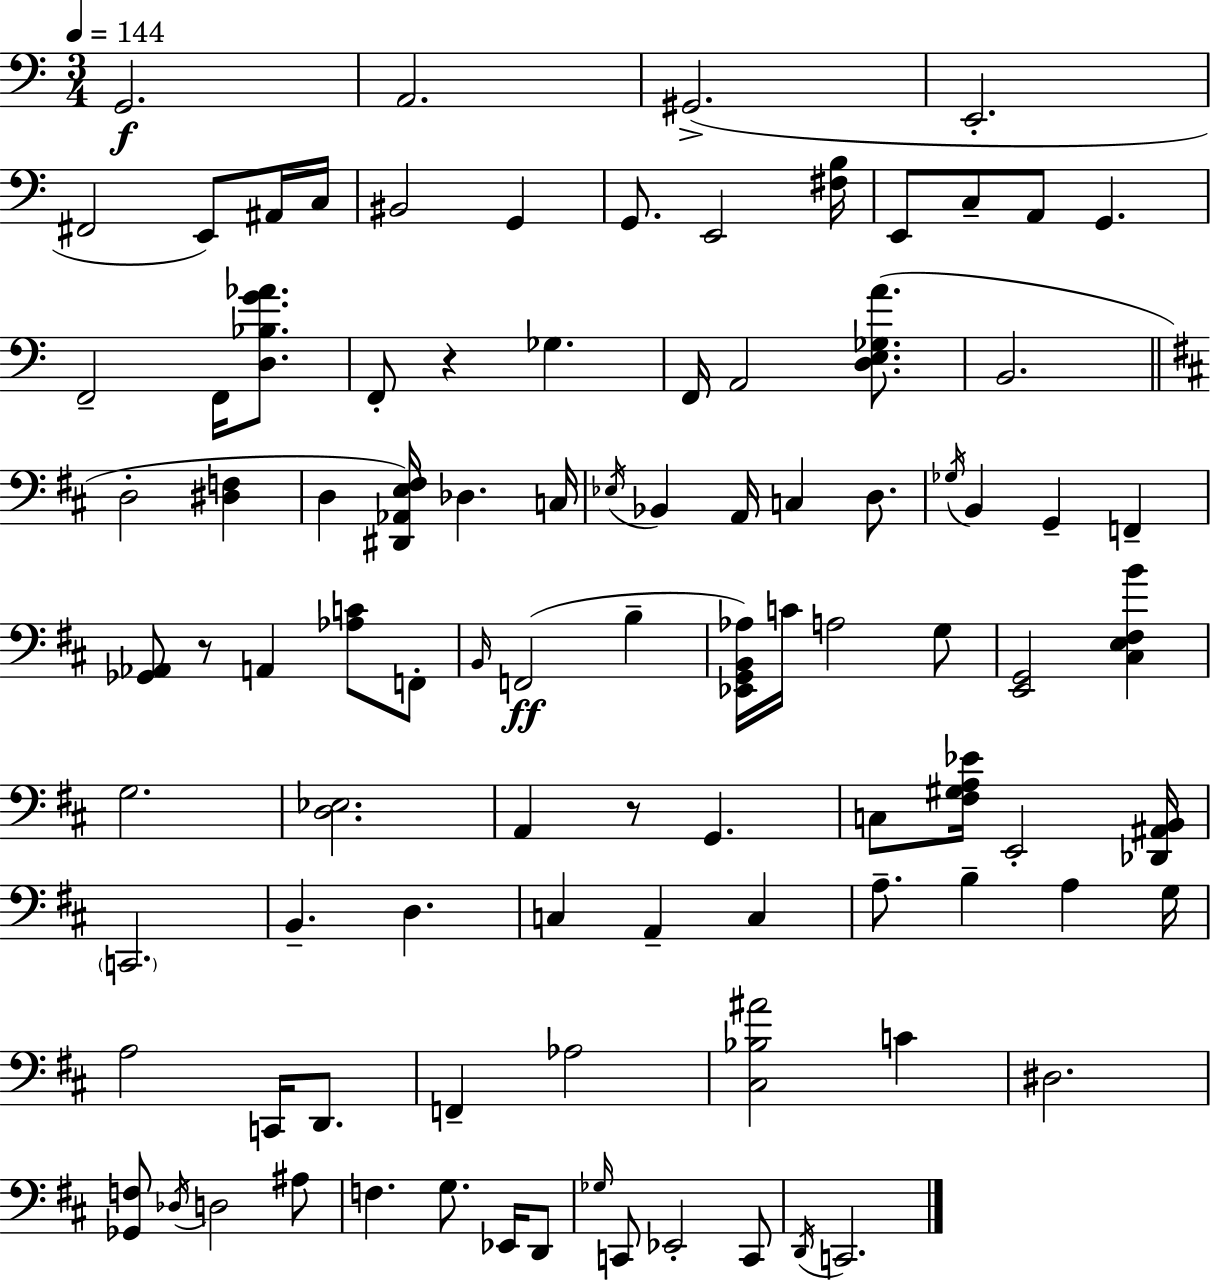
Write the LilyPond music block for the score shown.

{
  \clef bass
  \numericTimeSignature
  \time 3/4
  \key c \major
  \tempo 4 = 144
  g,2.\f | a,2. | gis,2.->( | e,2.-. | \break fis,2 e,8) ais,16 c16 | bis,2 g,4 | g,8. e,2 <fis b>16 | e,8 c8-- a,8 g,4. | \break f,2-- f,16 <d bes g' aes'>8. | f,8-. r4 ges4. | f,16 a,2 <d e ges a'>8.( | b,2. | \break \bar "||" \break \key d \major d2-. <dis f>4 | d4 <dis, aes, e fis>16) des4. c16 | \acciaccatura { ees16 } bes,4 a,16 c4 d8. | \acciaccatura { ges16 } b,4 g,4-- f,4-- | \break <ges, aes,>8 r8 a,4 <aes c'>8 f,8-. | \grace { b,16 }( f,2\ff b4-- | <ees, g, b, aes>16) c'16 a2 g8 | <e, g,>2 <cis e fis b'>4 | \break g2. | <d ees>2. | a,4 r8 g,4. | c8 <fis gis a ees'>16 e,2-. <des, ais, b,>16 | \break \parenthesize c,2. | b,4.-- d4. | c4 a,4-- c4 | a8.-- b4-- a4 g16 | \break a2 c,16 d,8. | f,4-- aes2 | <cis bes ais'>2 c'4 | dis2. | \break <ges, f>8 \acciaccatura { des16 } d2 ais8 | f4. g8. ees,16 d,8 | \grace { ges16 } c,8 ees,2-. c,8 | \acciaccatura { d,16 } c,2. | \break \bar "|."
}